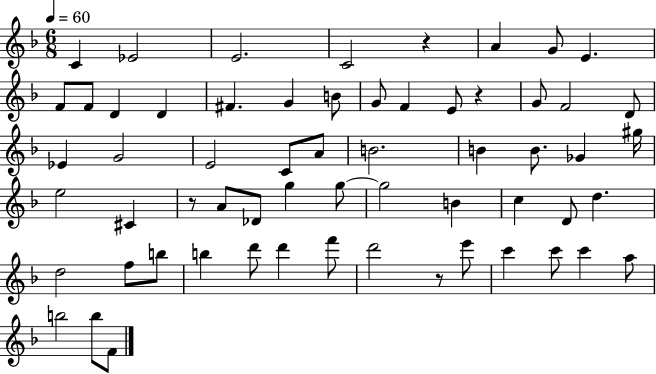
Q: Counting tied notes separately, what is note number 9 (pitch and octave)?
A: F4